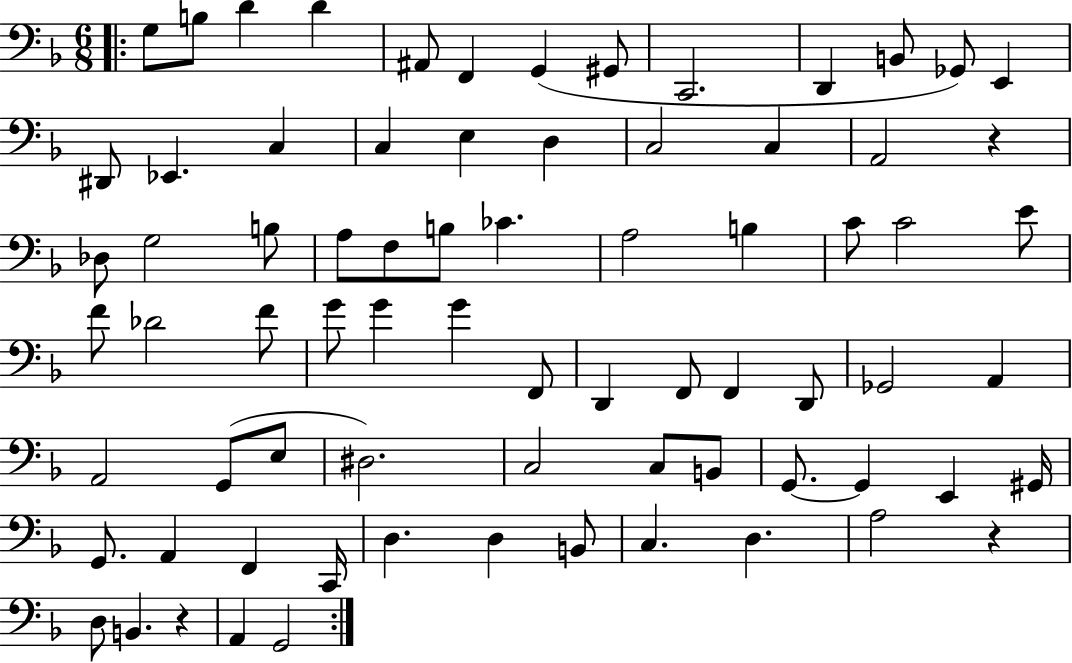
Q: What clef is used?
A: bass